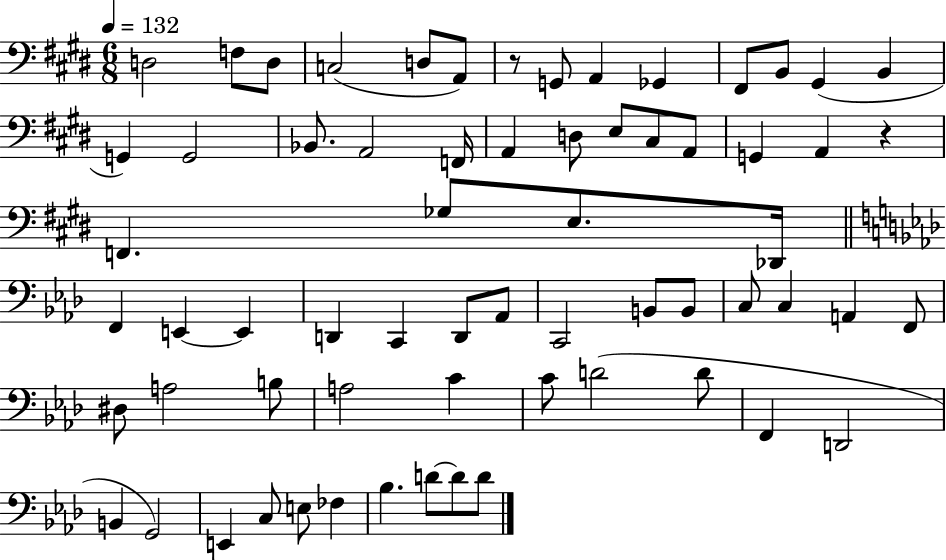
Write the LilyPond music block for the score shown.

{
  \clef bass
  \numericTimeSignature
  \time 6/8
  \key e \major
  \tempo 4 = 132
  d2 f8 d8 | c2( d8 a,8) | r8 g,8 a,4 ges,4 | fis,8 b,8 gis,4( b,4 | \break g,4) g,2 | bes,8. a,2 f,16 | a,4 d8 e8 cis8 a,8 | g,4 a,4 r4 | \break f,4. ges8 e8. des,16 | \bar "||" \break \key aes \major f,4 e,4~ e,4 | d,4 c,4 d,8 aes,8 | c,2 b,8 b,8 | c8 c4 a,4 f,8 | \break dis8 a2 b8 | a2 c'4 | c'8 d'2( d'8 | f,4 d,2 | \break b,4 g,2) | e,4 c8 e8 fes4 | bes4. d'8~ d'8 d'8 | \bar "|."
}